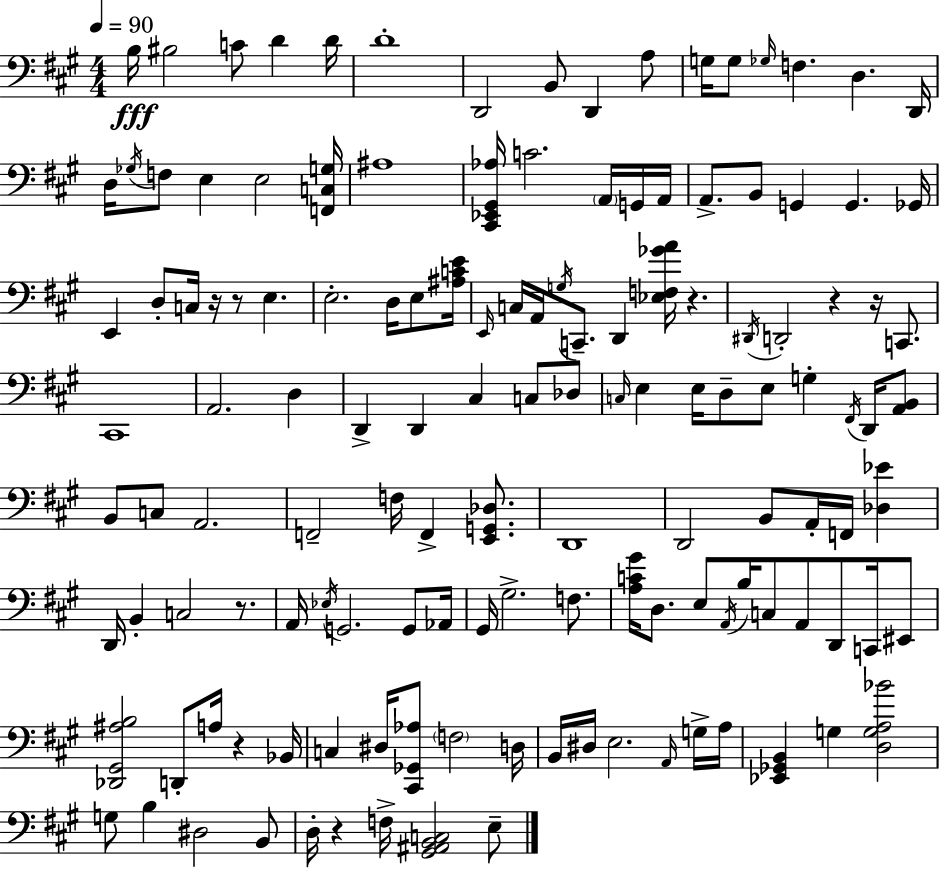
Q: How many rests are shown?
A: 8